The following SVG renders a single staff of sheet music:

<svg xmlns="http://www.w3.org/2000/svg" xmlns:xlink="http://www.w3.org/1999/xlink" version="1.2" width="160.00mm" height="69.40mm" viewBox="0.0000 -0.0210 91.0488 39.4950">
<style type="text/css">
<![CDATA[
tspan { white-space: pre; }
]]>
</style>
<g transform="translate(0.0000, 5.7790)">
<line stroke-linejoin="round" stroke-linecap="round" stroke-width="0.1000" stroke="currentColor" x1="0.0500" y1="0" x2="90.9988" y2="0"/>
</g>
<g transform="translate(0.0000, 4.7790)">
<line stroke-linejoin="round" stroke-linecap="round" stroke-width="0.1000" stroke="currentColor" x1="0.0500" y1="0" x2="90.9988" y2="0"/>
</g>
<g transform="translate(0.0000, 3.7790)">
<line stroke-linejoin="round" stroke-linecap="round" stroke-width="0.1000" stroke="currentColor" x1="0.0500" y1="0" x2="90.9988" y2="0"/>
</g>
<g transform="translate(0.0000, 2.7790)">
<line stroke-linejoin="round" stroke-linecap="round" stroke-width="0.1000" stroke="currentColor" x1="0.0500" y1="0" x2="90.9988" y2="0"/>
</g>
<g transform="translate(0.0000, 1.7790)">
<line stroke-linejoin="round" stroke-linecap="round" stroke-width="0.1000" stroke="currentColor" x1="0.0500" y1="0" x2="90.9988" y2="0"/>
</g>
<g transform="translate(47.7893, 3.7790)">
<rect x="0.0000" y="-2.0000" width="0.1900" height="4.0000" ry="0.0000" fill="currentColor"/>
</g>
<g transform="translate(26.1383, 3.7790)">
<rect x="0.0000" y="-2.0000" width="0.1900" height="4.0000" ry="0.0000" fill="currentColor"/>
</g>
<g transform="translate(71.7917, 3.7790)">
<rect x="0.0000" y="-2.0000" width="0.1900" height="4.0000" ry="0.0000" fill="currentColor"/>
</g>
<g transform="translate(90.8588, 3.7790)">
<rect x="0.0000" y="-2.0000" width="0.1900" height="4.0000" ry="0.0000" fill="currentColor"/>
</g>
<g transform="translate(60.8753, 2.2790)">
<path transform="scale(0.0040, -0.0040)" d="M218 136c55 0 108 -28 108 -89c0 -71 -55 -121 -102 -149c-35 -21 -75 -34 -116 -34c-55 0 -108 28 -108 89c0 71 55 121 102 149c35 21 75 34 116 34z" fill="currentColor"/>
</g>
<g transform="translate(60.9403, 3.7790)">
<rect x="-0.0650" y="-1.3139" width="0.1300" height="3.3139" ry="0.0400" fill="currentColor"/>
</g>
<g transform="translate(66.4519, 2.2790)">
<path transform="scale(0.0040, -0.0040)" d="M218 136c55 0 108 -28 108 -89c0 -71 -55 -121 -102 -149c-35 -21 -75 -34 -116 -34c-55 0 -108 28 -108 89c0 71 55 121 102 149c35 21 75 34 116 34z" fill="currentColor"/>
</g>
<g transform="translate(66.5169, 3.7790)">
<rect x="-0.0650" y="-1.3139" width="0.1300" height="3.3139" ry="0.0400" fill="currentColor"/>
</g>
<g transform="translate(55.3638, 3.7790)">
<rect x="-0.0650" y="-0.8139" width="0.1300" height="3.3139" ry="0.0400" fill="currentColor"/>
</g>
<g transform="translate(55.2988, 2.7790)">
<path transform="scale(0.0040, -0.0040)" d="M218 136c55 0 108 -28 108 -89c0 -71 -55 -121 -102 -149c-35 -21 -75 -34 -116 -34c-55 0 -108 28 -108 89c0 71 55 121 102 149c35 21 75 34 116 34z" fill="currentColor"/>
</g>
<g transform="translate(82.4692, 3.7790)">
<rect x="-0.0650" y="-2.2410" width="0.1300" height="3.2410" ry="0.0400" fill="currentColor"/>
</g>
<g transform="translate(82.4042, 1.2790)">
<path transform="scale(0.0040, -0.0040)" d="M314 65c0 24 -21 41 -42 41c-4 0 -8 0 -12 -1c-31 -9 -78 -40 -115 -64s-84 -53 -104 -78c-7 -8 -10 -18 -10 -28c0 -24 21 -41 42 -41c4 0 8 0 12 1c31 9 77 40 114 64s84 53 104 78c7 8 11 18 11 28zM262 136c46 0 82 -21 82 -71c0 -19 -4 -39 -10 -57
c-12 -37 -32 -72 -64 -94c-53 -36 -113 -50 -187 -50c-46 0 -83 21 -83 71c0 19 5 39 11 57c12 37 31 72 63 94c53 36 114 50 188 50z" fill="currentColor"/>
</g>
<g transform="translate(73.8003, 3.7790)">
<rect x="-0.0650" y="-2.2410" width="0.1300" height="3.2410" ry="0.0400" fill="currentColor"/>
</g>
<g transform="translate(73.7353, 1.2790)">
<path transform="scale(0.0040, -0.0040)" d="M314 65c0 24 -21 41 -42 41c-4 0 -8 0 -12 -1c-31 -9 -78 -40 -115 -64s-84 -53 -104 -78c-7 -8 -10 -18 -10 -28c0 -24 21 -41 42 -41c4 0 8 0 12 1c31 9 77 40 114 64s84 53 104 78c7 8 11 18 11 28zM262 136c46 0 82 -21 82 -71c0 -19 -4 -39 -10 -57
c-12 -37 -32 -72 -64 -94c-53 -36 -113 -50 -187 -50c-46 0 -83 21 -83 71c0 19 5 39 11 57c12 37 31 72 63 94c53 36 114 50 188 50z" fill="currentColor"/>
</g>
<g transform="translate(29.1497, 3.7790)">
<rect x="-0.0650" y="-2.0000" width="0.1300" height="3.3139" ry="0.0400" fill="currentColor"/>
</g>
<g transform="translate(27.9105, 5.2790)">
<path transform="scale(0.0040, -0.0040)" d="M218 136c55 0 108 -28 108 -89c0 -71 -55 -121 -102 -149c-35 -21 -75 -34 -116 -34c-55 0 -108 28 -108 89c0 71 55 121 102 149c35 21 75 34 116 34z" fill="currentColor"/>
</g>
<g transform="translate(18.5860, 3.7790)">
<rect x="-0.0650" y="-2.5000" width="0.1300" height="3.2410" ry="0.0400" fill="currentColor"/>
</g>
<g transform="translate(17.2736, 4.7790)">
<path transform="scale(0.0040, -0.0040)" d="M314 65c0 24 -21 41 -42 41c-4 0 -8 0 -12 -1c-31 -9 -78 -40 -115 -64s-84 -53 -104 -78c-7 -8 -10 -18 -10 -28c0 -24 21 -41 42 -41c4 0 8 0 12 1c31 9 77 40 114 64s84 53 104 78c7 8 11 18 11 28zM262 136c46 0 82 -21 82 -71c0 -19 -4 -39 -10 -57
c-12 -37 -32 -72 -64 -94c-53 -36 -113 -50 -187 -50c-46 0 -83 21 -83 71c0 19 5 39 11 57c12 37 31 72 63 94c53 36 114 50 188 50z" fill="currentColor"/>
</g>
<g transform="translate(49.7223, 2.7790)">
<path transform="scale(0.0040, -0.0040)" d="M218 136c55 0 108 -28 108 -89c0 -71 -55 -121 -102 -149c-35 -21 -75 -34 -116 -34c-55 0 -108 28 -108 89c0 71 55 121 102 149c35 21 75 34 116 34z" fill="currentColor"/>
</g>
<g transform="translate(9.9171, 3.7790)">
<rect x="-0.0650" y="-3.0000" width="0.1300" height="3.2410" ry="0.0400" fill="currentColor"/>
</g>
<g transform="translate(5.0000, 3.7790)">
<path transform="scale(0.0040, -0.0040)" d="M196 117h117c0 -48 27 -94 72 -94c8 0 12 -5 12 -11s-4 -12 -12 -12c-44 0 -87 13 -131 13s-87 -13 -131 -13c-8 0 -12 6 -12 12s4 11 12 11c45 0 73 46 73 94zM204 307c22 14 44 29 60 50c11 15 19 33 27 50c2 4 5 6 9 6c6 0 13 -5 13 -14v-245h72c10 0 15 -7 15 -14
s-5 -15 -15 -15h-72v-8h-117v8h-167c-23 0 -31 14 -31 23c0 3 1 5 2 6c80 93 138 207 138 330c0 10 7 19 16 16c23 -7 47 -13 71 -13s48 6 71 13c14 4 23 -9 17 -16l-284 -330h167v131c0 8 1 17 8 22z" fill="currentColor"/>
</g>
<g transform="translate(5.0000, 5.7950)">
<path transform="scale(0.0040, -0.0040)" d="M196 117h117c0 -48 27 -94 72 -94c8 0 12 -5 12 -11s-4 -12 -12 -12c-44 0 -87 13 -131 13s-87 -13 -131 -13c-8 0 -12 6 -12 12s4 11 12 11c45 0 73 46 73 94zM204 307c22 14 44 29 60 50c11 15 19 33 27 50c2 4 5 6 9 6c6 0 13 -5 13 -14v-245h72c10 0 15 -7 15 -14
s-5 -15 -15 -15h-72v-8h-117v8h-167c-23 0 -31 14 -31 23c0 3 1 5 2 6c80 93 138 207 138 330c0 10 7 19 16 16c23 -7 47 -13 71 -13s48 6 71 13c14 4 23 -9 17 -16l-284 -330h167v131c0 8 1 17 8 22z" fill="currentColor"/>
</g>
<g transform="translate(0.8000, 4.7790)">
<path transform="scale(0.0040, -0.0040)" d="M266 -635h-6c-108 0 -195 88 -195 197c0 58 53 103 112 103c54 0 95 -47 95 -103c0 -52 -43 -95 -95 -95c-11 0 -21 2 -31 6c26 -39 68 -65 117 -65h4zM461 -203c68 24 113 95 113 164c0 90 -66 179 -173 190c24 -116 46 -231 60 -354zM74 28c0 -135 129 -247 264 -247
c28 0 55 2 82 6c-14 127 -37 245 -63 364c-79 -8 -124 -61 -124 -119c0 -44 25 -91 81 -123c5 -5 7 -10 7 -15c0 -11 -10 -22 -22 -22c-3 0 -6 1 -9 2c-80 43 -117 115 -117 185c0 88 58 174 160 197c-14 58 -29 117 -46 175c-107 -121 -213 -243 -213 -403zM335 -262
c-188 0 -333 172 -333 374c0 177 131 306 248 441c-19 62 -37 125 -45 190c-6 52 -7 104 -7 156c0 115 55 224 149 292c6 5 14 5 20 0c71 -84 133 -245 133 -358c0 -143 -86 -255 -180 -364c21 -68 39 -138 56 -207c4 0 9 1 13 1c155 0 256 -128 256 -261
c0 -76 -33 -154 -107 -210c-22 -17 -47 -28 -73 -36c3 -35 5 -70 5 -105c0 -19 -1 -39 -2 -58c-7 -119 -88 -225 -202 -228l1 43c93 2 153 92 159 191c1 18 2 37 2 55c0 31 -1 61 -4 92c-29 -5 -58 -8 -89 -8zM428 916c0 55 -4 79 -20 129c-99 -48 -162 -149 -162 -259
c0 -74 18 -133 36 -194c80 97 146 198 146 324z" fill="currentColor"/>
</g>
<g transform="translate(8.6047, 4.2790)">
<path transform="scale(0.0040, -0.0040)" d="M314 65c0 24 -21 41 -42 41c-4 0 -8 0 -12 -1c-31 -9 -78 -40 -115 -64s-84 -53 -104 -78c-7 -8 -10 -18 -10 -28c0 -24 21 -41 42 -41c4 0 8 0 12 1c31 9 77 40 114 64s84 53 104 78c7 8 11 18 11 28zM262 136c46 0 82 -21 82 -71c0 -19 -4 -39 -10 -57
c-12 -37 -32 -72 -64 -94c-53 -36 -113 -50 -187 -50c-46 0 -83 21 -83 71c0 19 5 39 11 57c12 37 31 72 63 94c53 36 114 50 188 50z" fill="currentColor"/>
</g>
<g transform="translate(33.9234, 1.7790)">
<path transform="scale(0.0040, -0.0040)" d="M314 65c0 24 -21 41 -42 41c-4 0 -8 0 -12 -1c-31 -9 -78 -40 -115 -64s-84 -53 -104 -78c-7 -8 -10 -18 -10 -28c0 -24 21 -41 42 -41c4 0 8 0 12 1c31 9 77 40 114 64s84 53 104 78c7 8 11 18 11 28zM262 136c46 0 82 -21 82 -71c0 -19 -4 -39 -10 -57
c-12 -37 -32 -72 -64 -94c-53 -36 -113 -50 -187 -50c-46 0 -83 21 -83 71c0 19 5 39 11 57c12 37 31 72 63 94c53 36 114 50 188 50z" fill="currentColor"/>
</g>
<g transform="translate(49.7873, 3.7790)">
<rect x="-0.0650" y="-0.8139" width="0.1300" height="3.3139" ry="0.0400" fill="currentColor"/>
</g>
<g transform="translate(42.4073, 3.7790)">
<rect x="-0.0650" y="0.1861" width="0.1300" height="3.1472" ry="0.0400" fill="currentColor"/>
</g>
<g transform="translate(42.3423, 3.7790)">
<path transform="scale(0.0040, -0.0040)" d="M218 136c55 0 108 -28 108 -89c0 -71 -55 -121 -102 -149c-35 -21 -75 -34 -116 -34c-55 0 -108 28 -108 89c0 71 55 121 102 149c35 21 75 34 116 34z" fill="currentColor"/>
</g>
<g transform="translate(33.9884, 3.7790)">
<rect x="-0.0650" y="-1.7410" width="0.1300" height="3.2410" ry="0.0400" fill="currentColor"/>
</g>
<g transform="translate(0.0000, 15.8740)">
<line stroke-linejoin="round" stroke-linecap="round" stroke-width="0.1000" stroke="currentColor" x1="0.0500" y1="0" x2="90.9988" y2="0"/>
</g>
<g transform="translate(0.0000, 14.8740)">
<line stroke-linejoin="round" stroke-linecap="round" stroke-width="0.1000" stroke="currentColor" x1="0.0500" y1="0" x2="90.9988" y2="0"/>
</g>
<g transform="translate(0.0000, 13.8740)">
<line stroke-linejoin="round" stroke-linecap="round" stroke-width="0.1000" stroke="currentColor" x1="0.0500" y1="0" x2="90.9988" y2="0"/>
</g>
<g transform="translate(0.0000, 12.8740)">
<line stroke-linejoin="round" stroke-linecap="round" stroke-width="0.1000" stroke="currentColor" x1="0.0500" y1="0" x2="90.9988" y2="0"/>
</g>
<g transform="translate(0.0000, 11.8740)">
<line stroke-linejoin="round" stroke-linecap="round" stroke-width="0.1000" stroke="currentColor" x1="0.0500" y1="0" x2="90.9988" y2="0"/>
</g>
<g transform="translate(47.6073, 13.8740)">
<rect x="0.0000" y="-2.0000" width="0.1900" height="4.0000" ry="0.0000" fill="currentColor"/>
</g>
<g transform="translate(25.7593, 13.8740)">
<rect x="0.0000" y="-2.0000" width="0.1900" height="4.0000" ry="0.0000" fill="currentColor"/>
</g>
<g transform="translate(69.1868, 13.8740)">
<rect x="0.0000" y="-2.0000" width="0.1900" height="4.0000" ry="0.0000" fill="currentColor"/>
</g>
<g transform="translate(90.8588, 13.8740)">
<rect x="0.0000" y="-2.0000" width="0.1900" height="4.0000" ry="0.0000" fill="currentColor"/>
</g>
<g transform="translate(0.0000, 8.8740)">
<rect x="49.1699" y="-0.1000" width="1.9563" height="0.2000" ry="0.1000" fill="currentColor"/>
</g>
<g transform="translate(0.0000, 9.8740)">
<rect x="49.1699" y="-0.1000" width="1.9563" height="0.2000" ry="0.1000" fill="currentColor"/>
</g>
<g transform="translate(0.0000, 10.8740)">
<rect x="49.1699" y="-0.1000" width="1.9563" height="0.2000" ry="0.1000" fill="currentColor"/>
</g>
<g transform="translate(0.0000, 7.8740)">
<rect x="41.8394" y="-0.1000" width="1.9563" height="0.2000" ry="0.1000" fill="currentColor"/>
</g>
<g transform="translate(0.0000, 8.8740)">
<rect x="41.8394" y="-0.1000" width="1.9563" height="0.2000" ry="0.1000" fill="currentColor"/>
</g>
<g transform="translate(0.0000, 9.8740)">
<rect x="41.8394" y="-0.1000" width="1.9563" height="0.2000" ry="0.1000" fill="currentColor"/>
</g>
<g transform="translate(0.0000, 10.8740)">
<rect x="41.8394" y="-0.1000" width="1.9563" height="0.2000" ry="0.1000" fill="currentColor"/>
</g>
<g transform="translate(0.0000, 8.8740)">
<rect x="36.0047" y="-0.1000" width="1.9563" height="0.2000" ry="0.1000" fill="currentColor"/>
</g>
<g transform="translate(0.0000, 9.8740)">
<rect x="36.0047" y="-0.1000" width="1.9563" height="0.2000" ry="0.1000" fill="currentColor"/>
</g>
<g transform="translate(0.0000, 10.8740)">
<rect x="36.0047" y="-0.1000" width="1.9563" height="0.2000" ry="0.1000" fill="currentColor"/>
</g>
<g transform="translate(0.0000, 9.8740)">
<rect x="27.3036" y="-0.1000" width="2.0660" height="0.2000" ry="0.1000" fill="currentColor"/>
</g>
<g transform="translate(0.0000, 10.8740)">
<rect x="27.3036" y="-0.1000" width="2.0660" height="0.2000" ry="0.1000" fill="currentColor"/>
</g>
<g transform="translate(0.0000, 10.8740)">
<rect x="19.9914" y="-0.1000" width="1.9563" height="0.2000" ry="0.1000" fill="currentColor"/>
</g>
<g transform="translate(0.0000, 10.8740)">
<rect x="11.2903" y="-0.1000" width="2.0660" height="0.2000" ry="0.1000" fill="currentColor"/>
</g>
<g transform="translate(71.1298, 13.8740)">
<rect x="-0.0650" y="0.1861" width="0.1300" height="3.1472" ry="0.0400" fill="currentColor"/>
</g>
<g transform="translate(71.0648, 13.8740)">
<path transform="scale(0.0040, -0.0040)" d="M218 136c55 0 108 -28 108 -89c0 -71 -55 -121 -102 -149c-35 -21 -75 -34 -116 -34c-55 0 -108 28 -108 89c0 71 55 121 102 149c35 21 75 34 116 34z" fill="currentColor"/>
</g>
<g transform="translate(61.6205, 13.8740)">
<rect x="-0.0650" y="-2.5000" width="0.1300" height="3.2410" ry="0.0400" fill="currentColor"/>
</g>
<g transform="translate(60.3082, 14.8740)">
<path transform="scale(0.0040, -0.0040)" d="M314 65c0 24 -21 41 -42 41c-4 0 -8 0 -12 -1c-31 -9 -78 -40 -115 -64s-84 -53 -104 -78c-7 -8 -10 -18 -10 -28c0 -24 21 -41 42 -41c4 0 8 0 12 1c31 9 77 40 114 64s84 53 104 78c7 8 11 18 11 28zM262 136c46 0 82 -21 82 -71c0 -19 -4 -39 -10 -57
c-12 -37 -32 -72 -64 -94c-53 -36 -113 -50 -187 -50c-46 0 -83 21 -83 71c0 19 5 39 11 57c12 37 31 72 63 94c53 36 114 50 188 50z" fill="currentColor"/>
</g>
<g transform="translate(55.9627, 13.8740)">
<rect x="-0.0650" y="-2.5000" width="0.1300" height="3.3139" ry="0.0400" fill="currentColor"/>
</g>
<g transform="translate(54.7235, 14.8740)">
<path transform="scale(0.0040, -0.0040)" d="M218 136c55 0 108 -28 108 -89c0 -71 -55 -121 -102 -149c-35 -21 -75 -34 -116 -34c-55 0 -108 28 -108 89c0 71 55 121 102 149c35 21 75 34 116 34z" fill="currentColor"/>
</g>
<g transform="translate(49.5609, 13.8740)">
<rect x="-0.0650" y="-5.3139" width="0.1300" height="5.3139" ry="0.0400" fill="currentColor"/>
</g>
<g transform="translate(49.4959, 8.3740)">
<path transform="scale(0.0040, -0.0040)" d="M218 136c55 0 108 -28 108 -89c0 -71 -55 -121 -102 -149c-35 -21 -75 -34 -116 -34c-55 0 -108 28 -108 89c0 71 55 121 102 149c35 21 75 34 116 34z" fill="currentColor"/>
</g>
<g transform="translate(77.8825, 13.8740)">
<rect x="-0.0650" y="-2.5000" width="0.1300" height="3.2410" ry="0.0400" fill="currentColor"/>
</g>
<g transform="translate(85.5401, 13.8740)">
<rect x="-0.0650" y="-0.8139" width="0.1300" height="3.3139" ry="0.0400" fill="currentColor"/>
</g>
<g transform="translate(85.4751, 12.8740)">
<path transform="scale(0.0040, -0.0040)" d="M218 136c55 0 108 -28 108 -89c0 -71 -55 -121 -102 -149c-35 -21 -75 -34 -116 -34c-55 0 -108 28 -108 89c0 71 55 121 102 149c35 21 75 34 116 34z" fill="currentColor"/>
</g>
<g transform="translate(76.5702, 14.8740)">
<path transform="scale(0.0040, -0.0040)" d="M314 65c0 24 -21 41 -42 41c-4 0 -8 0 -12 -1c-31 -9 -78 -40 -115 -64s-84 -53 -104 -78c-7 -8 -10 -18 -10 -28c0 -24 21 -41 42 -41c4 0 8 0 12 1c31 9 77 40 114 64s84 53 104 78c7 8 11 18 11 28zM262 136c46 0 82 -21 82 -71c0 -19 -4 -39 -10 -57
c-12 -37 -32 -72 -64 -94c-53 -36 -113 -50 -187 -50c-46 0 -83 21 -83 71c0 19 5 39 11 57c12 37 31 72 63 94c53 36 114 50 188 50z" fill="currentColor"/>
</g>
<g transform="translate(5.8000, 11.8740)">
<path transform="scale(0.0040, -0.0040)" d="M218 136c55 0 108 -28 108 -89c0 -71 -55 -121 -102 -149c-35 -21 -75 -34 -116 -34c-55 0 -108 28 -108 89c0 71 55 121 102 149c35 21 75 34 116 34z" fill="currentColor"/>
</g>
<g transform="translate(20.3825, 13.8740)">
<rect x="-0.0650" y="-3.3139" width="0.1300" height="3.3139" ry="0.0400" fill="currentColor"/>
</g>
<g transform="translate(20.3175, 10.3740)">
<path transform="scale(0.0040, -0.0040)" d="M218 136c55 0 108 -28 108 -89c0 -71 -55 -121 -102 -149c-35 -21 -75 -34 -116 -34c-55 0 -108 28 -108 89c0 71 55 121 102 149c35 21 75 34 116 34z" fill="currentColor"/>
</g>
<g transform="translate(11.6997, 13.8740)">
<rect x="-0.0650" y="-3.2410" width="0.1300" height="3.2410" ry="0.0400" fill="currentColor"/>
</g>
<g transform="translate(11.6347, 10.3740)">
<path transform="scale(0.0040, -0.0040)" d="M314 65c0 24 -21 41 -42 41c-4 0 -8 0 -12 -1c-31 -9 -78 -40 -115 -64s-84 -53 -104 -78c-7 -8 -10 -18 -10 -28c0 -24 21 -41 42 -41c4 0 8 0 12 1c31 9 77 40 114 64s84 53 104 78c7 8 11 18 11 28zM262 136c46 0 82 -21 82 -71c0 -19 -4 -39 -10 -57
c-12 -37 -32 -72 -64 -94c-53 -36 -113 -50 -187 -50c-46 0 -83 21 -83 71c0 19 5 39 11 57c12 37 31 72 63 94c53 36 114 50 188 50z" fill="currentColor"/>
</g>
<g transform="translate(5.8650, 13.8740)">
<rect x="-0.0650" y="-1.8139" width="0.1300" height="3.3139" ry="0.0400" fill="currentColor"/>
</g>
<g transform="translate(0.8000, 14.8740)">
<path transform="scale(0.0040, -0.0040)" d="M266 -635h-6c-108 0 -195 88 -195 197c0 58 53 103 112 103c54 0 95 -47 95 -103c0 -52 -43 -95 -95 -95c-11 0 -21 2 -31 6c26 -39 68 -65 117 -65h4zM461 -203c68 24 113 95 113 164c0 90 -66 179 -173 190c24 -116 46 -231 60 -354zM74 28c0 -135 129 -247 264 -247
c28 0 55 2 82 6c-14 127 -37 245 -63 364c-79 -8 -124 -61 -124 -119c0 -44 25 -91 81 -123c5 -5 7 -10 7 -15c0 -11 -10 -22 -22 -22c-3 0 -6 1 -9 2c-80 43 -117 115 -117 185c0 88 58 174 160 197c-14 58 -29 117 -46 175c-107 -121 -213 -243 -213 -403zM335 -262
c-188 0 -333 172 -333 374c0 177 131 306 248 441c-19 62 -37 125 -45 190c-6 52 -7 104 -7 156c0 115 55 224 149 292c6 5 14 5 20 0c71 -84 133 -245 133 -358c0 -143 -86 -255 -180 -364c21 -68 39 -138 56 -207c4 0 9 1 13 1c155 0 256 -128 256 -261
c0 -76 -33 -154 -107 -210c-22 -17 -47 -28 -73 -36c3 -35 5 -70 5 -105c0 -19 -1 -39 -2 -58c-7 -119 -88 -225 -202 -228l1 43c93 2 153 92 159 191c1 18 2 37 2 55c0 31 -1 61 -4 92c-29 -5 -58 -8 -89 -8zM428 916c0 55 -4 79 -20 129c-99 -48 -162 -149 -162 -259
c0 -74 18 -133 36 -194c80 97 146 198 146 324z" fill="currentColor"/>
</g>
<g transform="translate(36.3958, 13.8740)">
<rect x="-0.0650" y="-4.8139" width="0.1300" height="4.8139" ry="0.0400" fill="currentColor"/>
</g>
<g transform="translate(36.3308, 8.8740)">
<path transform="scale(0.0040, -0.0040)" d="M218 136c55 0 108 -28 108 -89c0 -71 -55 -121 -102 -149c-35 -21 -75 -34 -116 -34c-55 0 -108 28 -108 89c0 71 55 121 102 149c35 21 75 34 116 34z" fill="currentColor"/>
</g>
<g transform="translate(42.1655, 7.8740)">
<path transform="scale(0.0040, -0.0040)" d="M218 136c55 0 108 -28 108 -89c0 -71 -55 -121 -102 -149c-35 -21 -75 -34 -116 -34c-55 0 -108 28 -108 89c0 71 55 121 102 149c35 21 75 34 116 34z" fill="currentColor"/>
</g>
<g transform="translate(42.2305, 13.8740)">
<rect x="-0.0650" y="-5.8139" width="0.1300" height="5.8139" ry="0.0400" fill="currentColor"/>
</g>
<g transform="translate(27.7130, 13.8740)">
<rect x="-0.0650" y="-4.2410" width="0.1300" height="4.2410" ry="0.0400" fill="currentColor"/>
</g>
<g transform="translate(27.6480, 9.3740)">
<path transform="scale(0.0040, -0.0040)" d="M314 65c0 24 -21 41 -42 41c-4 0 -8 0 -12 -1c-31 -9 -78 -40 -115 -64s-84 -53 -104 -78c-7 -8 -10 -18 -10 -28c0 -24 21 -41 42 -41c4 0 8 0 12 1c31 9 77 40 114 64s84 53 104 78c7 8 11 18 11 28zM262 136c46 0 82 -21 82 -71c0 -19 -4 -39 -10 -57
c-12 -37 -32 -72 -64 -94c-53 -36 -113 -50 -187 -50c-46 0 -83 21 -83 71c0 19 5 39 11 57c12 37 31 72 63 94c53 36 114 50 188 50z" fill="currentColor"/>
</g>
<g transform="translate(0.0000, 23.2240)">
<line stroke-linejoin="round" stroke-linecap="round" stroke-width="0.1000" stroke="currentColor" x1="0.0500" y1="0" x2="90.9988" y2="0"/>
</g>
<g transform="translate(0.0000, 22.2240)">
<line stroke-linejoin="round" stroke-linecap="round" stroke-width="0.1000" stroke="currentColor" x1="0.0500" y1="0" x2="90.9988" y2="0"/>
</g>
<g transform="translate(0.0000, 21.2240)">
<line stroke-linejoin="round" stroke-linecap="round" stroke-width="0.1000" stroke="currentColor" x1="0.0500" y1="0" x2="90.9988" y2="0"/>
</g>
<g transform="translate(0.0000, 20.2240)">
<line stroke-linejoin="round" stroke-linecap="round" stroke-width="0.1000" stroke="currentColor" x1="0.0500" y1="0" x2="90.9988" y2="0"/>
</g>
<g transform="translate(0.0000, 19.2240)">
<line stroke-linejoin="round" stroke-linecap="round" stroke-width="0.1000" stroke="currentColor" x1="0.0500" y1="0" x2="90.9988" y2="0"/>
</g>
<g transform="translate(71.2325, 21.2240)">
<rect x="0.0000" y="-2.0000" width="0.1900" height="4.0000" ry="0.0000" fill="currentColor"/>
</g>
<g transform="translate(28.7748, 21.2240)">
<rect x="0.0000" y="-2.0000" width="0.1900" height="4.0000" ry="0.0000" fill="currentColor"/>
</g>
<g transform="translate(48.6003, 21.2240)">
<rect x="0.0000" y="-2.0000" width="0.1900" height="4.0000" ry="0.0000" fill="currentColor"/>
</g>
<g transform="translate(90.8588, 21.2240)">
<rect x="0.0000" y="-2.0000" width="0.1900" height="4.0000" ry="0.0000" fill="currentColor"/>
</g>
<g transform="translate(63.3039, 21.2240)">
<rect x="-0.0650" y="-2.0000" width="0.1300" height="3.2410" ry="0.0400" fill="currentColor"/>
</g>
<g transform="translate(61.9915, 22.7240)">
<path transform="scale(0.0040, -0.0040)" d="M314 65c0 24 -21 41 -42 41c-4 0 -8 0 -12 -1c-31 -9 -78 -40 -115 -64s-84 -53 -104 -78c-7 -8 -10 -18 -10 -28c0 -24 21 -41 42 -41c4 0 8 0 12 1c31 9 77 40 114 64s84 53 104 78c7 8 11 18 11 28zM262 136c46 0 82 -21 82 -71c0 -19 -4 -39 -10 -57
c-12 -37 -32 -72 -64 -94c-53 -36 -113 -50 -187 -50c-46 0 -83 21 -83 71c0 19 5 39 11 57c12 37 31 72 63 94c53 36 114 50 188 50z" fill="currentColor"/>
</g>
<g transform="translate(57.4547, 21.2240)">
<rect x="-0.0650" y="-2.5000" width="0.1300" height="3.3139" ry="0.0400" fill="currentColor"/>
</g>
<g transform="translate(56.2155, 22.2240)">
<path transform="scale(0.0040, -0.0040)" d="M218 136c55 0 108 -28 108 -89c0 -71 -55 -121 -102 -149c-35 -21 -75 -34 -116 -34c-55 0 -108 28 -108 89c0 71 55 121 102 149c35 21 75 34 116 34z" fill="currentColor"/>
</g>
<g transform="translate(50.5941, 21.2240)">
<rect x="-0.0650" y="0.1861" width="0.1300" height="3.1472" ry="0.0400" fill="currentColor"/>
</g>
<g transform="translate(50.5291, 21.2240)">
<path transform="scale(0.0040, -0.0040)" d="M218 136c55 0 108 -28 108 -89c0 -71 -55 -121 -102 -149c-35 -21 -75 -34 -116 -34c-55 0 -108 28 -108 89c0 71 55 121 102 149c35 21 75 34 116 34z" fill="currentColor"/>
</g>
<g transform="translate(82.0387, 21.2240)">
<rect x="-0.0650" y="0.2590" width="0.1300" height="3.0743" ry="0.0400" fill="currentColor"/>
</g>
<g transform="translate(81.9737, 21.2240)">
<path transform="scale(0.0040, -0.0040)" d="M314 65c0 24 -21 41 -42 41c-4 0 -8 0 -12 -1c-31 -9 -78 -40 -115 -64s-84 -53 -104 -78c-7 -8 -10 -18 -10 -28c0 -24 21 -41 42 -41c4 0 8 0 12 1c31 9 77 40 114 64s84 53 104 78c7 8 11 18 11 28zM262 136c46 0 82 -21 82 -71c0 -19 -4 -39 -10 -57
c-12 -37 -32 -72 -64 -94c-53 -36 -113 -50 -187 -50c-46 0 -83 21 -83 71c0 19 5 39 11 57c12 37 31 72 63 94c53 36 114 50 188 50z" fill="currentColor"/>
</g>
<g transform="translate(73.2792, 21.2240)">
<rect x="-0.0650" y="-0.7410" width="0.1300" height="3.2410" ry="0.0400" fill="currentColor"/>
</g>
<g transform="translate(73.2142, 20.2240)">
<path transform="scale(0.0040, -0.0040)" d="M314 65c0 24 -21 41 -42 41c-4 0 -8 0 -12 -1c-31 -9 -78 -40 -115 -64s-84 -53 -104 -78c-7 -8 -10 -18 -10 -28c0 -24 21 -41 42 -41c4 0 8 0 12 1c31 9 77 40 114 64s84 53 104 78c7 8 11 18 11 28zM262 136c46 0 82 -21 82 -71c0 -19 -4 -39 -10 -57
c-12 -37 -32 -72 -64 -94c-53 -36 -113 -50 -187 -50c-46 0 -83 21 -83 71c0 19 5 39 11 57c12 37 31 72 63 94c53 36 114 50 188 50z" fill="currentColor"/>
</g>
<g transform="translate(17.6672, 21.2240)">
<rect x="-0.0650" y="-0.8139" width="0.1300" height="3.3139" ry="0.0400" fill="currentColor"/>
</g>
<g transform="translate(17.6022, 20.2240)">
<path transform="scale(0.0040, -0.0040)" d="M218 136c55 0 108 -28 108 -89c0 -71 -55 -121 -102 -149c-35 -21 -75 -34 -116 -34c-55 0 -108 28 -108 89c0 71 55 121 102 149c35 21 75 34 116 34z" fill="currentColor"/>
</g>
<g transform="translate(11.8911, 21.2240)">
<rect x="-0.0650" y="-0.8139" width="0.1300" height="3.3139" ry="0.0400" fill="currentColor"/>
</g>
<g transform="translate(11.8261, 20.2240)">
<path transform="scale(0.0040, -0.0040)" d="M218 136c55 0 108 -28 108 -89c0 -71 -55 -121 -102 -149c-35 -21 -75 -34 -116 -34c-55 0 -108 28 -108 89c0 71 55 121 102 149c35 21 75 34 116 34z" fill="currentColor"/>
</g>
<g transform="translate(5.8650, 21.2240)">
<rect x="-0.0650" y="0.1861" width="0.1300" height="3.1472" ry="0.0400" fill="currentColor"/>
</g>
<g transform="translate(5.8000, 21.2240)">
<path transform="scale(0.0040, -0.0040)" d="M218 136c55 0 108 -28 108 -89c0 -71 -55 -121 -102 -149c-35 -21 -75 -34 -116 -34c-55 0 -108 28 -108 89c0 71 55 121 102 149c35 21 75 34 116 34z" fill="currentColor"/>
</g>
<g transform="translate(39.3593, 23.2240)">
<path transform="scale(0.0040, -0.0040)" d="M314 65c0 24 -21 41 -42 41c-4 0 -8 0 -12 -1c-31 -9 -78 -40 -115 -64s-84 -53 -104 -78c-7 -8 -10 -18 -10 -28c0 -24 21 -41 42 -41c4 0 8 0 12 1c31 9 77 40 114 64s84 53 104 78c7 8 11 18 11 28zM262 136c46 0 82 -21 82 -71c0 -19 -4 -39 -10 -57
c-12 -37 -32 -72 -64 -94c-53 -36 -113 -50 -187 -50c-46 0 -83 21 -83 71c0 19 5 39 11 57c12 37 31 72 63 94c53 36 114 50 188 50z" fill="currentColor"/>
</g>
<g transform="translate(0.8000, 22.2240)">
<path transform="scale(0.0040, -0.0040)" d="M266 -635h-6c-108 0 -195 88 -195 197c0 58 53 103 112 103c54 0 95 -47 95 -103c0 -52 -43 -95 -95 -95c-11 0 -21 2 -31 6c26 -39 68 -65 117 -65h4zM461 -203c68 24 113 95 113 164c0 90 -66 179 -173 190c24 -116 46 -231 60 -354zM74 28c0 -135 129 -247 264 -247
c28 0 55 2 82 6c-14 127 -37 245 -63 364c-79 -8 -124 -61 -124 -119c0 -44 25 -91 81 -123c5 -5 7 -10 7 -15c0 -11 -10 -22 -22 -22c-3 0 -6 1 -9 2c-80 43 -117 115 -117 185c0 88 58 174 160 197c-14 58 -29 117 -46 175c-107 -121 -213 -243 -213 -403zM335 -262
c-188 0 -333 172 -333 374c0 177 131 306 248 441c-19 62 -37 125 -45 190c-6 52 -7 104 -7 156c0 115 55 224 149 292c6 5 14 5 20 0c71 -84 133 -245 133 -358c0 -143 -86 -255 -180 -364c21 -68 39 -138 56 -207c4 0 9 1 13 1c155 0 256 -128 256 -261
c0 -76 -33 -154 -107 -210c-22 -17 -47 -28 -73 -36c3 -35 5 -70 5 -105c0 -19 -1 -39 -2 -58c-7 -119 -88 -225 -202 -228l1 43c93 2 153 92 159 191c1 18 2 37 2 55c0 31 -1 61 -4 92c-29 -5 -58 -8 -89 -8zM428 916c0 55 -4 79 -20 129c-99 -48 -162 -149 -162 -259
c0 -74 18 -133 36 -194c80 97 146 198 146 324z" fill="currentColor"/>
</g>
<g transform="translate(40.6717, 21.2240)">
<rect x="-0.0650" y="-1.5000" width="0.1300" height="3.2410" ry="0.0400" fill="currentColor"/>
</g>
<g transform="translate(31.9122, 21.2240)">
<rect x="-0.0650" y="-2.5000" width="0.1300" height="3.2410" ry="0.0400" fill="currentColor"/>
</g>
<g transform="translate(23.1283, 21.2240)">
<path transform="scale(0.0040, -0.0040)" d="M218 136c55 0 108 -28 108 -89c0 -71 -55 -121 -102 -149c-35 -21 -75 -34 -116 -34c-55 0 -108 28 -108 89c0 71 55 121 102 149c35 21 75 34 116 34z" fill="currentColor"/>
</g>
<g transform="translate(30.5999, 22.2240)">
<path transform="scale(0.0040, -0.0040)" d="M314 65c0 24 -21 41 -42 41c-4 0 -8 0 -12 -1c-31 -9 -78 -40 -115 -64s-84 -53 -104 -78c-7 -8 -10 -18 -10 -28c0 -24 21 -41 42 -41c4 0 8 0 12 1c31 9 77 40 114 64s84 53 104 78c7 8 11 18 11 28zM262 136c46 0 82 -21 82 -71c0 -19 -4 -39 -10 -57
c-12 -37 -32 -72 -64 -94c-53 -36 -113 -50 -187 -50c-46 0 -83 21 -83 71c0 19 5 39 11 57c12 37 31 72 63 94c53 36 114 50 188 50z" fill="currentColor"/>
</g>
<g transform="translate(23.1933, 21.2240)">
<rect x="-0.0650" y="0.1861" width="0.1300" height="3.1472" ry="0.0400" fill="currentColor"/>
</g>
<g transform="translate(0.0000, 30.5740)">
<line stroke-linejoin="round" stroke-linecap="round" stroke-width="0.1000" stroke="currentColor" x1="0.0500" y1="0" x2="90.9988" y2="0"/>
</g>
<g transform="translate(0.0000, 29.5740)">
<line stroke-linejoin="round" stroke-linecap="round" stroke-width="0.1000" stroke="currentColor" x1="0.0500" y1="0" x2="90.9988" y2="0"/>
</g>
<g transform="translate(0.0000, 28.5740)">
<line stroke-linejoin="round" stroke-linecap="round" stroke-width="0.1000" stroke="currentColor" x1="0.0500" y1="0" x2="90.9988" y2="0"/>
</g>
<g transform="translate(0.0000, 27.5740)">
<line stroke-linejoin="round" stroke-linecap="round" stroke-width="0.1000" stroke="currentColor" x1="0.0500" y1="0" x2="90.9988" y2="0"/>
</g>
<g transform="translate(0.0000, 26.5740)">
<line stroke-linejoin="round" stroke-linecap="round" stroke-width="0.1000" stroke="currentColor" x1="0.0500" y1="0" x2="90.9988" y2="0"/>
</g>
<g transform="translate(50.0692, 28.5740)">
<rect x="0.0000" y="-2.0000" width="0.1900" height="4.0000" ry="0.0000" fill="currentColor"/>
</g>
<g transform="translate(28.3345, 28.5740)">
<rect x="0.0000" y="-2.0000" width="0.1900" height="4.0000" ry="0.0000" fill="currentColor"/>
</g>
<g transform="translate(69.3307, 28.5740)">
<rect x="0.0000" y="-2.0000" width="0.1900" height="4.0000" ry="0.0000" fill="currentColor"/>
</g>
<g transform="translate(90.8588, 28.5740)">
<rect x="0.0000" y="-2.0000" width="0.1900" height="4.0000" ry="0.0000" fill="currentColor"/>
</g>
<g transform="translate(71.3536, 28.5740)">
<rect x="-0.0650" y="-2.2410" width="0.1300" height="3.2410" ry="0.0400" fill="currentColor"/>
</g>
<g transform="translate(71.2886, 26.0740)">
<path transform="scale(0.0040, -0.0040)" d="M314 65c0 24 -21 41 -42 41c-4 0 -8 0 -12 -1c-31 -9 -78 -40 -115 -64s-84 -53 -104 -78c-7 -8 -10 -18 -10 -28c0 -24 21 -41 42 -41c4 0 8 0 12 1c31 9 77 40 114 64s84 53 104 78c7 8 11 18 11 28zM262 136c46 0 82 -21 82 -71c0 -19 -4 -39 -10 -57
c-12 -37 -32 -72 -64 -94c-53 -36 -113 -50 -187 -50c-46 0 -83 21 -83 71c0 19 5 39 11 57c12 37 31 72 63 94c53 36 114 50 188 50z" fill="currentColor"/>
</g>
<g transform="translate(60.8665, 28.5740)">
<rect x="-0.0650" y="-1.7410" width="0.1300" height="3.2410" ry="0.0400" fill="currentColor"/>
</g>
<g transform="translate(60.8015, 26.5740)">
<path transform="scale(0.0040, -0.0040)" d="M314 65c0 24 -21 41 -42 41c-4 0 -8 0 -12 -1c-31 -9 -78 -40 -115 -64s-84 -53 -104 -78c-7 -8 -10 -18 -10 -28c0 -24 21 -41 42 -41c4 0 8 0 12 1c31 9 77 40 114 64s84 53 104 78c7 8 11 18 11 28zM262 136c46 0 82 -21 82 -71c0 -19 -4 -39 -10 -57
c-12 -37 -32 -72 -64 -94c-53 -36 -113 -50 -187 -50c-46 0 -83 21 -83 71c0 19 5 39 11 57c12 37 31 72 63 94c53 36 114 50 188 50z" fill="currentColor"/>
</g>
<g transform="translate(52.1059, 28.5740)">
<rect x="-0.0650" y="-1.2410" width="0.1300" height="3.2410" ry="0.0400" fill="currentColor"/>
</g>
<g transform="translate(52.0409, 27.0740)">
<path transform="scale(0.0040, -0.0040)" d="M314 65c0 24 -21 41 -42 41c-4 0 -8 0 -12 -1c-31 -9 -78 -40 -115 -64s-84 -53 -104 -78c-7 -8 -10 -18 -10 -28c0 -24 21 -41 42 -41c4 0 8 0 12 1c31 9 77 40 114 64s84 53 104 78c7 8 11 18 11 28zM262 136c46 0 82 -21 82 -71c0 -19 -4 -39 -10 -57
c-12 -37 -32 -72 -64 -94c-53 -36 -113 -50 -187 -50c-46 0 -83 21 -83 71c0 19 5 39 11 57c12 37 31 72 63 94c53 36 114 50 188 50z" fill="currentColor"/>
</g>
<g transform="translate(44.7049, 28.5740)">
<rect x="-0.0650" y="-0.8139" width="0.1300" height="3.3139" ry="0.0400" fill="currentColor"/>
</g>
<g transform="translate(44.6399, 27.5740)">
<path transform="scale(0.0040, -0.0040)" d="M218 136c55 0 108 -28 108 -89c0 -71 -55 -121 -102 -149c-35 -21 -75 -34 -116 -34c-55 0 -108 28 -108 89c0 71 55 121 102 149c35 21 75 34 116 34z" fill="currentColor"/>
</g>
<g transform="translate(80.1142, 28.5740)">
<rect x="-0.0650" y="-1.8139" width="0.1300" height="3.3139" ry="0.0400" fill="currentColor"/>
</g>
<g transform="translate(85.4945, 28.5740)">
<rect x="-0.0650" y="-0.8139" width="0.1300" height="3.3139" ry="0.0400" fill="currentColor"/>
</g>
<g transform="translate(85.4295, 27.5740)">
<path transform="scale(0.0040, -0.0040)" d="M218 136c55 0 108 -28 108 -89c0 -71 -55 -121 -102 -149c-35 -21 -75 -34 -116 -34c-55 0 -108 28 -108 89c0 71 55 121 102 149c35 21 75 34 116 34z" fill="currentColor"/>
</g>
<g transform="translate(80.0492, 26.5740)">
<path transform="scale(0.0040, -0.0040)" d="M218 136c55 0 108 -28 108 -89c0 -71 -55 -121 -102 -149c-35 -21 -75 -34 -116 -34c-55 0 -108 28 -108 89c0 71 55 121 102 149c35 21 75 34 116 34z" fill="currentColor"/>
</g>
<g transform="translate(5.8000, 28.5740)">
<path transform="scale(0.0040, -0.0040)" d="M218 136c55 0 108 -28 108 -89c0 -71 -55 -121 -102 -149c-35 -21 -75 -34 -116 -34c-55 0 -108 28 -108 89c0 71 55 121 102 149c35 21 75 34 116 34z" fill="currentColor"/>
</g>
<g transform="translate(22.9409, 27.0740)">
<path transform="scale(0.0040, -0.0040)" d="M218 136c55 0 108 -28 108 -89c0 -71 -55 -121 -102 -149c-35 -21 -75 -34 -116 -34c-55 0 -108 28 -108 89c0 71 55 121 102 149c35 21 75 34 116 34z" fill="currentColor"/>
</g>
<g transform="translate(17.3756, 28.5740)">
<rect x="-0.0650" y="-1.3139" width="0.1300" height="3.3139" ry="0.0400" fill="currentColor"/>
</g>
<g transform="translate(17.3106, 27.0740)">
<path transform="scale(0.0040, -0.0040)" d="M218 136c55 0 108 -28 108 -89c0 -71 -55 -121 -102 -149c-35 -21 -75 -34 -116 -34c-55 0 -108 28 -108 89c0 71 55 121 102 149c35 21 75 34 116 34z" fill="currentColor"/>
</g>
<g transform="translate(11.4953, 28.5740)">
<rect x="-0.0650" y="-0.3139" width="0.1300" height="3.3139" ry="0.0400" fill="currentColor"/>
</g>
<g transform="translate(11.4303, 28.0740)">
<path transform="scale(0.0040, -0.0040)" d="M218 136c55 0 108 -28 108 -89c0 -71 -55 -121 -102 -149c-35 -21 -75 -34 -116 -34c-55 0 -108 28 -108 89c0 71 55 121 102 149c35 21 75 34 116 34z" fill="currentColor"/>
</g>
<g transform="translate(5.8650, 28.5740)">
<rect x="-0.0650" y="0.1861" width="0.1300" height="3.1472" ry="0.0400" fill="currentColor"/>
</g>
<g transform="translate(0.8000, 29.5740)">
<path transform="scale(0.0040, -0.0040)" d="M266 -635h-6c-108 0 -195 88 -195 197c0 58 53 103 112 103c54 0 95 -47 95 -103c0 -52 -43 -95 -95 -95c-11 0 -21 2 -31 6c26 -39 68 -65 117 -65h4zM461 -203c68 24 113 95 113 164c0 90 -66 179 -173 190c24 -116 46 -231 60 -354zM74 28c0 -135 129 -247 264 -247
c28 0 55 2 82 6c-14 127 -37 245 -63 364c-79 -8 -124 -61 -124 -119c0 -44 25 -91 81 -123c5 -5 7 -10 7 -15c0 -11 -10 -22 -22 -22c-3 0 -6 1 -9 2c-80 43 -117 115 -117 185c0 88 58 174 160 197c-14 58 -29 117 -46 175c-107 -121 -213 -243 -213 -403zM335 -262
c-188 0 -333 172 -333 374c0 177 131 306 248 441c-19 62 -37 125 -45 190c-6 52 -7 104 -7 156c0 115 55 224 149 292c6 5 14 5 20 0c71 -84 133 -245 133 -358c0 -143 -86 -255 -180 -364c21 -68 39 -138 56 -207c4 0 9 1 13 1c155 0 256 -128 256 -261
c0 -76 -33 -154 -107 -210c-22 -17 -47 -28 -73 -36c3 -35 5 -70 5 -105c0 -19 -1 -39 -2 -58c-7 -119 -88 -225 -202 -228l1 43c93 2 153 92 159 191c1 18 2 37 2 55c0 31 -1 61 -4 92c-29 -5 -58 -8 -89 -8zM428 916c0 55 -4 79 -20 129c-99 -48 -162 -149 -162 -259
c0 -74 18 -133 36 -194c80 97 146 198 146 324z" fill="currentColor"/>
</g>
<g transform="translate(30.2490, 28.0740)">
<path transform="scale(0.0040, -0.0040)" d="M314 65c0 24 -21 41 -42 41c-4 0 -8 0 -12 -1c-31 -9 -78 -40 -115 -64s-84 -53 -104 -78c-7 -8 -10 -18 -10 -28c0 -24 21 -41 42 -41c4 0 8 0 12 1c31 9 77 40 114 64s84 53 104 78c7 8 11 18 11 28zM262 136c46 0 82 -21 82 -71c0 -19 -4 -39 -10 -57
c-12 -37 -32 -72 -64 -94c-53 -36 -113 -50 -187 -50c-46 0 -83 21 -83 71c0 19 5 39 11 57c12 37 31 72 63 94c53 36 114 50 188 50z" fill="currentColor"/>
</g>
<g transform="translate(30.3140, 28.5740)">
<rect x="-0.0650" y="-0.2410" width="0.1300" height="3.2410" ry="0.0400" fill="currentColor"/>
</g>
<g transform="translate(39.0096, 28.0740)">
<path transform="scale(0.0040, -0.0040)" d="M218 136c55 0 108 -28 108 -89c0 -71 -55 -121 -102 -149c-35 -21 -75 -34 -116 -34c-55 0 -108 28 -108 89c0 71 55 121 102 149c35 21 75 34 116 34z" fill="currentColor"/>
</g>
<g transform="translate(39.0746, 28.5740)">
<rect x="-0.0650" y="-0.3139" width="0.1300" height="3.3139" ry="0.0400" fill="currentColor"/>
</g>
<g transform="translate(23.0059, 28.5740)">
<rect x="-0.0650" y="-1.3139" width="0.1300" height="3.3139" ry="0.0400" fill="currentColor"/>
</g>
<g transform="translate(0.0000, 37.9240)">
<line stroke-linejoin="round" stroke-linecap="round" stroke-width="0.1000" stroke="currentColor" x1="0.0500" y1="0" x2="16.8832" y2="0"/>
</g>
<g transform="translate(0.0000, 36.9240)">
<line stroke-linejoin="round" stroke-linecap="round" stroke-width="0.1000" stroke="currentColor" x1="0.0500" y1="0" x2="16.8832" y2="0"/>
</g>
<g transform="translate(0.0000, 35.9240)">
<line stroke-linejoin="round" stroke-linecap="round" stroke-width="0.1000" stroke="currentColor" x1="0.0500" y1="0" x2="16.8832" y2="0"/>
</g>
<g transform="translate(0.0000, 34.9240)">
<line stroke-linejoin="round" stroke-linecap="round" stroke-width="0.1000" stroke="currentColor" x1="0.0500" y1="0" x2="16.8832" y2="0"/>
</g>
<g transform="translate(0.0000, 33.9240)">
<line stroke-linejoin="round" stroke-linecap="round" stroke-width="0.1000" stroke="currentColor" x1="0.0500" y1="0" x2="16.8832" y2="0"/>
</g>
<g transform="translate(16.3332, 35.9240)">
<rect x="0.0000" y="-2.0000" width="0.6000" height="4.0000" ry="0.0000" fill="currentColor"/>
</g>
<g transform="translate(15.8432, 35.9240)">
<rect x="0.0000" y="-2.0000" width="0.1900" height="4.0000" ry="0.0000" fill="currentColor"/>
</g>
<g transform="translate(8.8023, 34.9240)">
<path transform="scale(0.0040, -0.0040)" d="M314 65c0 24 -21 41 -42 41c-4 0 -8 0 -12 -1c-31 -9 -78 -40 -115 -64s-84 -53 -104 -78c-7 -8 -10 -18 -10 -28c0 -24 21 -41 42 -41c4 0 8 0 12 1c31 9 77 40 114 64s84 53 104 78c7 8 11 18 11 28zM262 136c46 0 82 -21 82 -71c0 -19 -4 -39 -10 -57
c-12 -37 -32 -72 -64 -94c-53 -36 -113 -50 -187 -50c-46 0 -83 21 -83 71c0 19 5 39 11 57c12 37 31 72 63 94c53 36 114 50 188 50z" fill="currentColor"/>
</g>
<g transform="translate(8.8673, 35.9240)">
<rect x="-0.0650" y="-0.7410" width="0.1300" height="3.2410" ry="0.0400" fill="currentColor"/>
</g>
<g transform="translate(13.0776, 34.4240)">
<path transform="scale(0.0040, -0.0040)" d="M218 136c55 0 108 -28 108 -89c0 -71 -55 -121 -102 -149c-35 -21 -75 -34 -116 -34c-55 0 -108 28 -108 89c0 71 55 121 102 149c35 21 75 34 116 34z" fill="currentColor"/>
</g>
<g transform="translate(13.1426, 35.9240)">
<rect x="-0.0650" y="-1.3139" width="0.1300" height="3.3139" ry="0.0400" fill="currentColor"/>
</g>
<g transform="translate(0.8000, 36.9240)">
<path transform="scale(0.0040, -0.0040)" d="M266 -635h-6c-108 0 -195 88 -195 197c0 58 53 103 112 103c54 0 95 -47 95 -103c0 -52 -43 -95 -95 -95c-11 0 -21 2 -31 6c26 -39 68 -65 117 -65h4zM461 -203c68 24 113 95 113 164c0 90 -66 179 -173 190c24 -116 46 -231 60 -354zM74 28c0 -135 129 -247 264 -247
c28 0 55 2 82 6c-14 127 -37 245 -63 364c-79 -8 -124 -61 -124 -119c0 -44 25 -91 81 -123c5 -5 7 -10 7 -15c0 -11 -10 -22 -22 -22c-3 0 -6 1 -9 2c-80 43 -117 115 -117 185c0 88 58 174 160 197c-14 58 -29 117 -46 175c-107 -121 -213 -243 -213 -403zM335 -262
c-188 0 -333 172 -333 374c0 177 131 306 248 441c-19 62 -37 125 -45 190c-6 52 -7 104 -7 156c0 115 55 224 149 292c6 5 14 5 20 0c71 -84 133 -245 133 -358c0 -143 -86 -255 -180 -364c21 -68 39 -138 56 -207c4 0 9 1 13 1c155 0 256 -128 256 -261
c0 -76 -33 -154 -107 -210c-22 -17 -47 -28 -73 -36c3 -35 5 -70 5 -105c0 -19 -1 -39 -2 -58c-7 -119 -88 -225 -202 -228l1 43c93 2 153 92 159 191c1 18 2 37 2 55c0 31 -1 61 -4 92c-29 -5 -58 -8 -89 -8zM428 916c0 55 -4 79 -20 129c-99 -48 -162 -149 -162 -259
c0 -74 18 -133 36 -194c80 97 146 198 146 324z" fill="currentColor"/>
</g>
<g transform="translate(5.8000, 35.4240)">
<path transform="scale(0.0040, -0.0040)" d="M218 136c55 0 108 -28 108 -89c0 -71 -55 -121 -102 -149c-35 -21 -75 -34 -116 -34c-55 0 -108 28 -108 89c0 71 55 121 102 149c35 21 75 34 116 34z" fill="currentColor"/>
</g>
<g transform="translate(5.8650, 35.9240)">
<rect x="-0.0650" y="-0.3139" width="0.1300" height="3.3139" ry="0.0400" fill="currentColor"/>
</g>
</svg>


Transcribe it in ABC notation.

X:1
T:
M:4/4
L:1/8
K:C
A4 G4 | F2 f4 B2 | d2 d2 e2 e2 | g4 g4 |
f2 b4 b2 | d'4 e'2 g'2 | f'2 G2 G4 | B2 G4 d2 |
B2 d2 d2 B2 | G4 E4 | B2 G2 F4 | d4 B4 |
B2 c2 e2 e2 | c4 c2 d2 | e4 f4 | g4 f2 d2 |
c2 d4 e2 |]